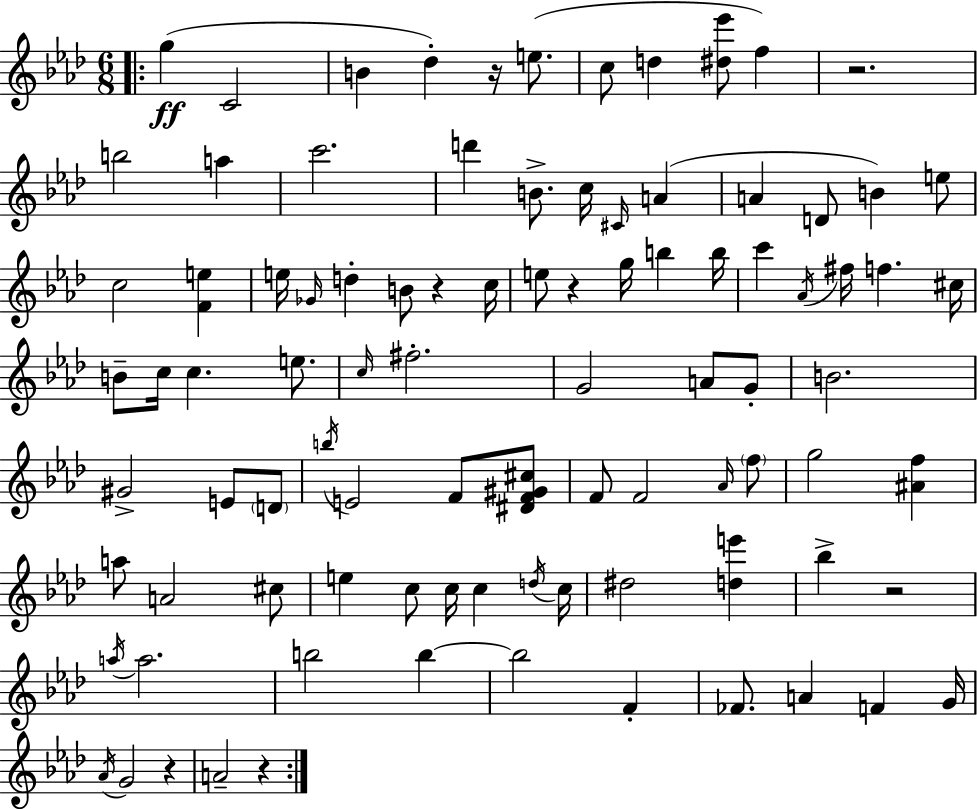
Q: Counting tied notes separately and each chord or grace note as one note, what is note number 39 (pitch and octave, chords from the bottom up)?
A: C5